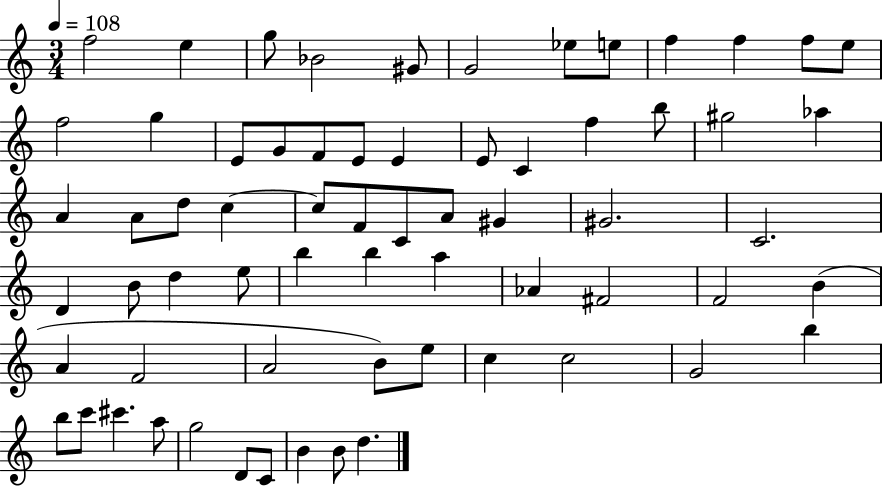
{
  \clef treble
  \numericTimeSignature
  \time 3/4
  \key c \major
  \tempo 4 = 108
  f''2 e''4 | g''8 bes'2 gis'8 | g'2 ees''8 e''8 | f''4 f''4 f''8 e''8 | \break f''2 g''4 | e'8 g'8 f'8 e'8 e'4 | e'8 c'4 f''4 b''8 | gis''2 aes''4 | \break a'4 a'8 d''8 c''4~ | c''8 f'8 c'8 a'8 gis'4 | gis'2. | c'2. | \break d'4 b'8 d''4 e''8 | b''4 b''4 a''4 | aes'4 fis'2 | f'2 b'4( | \break a'4 f'2 | a'2 b'8) e''8 | c''4 c''2 | g'2 b''4 | \break b''8 c'''8 cis'''4. a''8 | g''2 d'8 c'8 | b'4 b'8 d''4. | \bar "|."
}